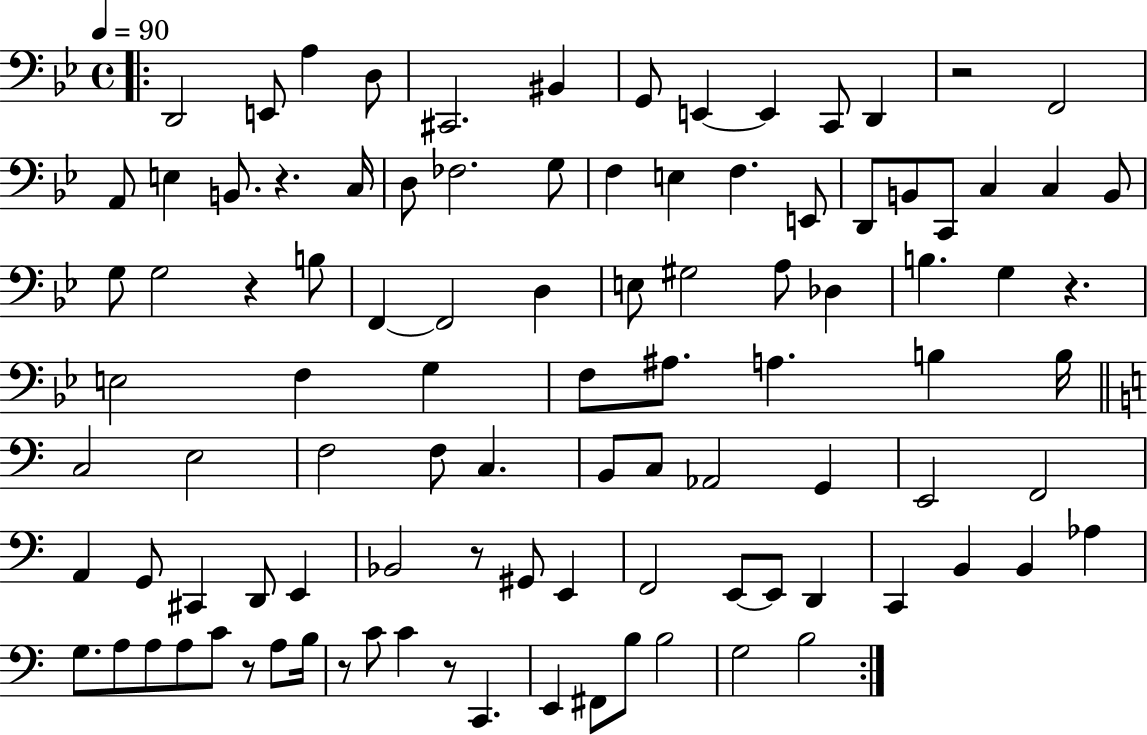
X:1
T:
M:C
L:1/8
Q:1/4=90
K:Bb clef=bass
|: D,,4 =E,, A,2 D, | ^C,,6 ^B,,2 | G,, =E,,2- =E,,2 C,, D,,2 | z4 F,,4 |
A,, =E,2 =B,,3/2 z3 C,/2 | D, _F,6 G, | F,2 =E,2 F,3 =E,, | D,, =B,, C,, C,2 C,2 =B,, |
G, G,4 z2 =B, | F,,2- F,,4 D,2 | =E, ^G,4 A, _D,2 | =B,3 G,2 z3 |
=E,4 F,2 G,2 | F, ^A,3/2 =A,3 =B,2 =B,/2 ||
K:Am clef=bass
C,4 E,4 | F,4 F, C,3 | B,, C, _A,,4 G,,2 | E,,4 F,,4 |
A,,2 G,, ^C,,2 D,, E,,2 | _B,,4 z ^G,, E,,2 | F,,4 E,,- E,, D,,2 | C,,2 B,,2 B,,2 _A,2 |
G,3/2 A, A, A, C z A, B,/2 | z C C2 z C,,3 | E,,2 ^F,, B, B,4 | G,4 B,4 :|